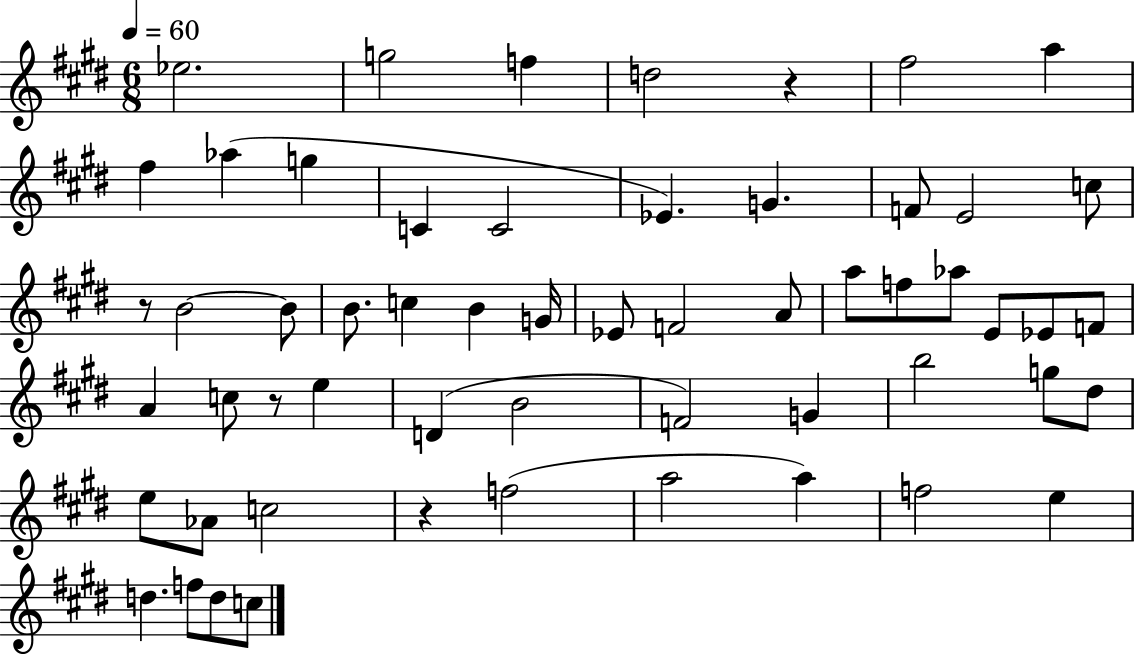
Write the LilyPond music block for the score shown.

{
  \clef treble
  \numericTimeSignature
  \time 6/8
  \key e \major
  \tempo 4 = 60
  ees''2. | g''2 f''4 | d''2 r4 | fis''2 a''4 | \break fis''4 aes''4( g''4 | c'4 c'2 | ees'4.) g'4. | f'8 e'2 c''8 | \break r8 b'2~ b'8 | b'8. c''4 b'4 g'16 | ees'8 f'2 a'8 | a''8 f''8 aes''8 e'8 ees'8 f'8 | \break a'4 c''8 r8 e''4 | d'4( b'2 | f'2) g'4 | b''2 g''8 dis''8 | \break e''8 aes'8 c''2 | r4 f''2( | a''2 a''4) | f''2 e''4 | \break d''4. f''8 d''8 c''8 | \bar "|."
}